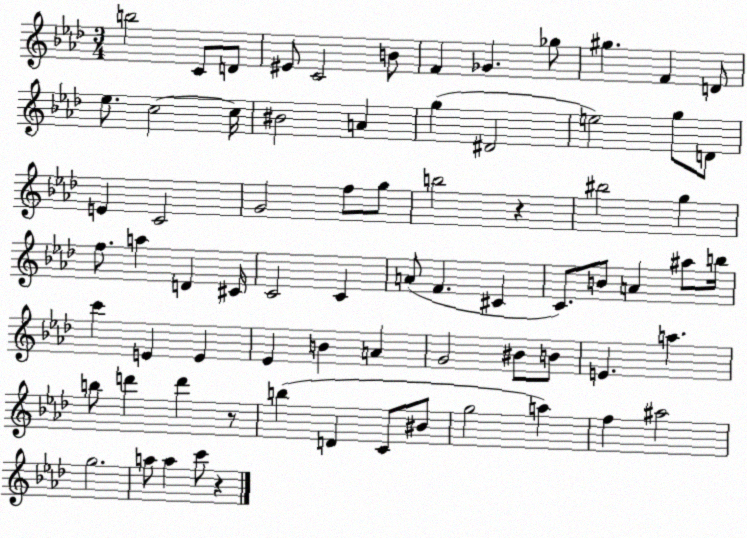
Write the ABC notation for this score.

X:1
T:
M:3/4
L:1/8
K:Ab
=b4 C =D | ^E C4 =B | F2 _G3 _g | ^g3 F2 =D |
e3/2 c4- c/2 | ^B4 =A2 | (g2 ^D4 | =e4) g =D |
=E2 C4 | G4 f g | =b4 z2 | ^b4 g2 |
f3/2 =a2 =D2 ^C/2 | C4 C2 | (=A F3 ^C2 | C3/2) =B =A2 ^a =b/2 |
c'2 =E2 =E2 | E2 =B2 =A2 | G4 ^B =B | =E3 =a3 |
=b =d'2 =d'2 z | (=b2 =D2 C ^B | g4 =a2) | f2 ^a4 |
g6 | =a =a2 c' z2 |]